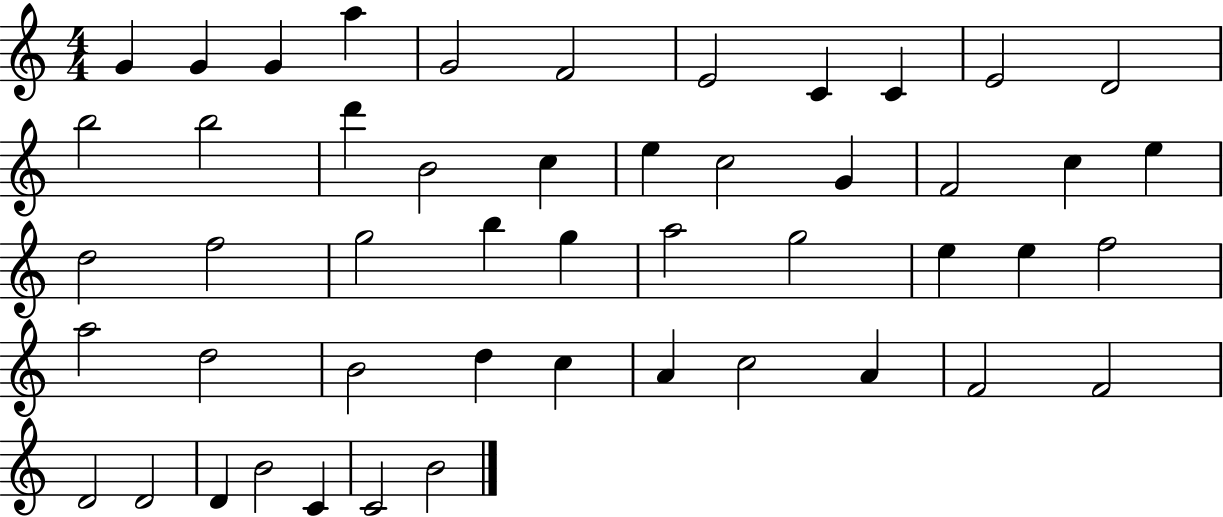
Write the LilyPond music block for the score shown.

{
  \clef treble
  \numericTimeSignature
  \time 4/4
  \key c \major
  g'4 g'4 g'4 a''4 | g'2 f'2 | e'2 c'4 c'4 | e'2 d'2 | \break b''2 b''2 | d'''4 b'2 c''4 | e''4 c''2 g'4 | f'2 c''4 e''4 | \break d''2 f''2 | g''2 b''4 g''4 | a''2 g''2 | e''4 e''4 f''2 | \break a''2 d''2 | b'2 d''4 c''4 | a'4 c''2 a'4 | f'2 f'2 | \break d'2 d'2 | d'4 b'2 c'4 | c'2 b'2 | \bar "|."
}